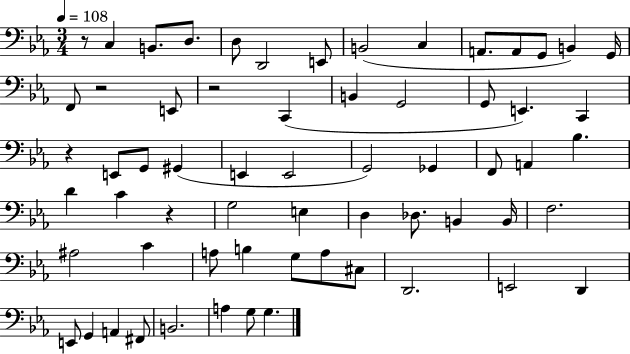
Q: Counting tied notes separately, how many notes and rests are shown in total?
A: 63